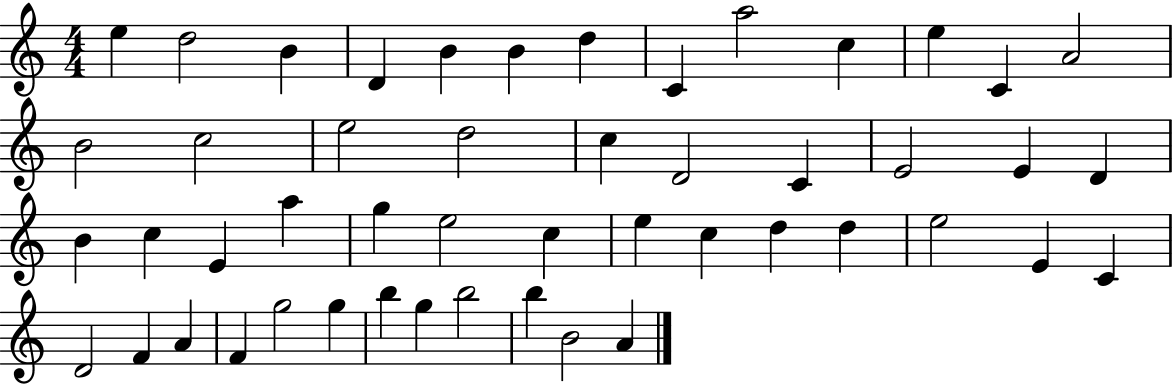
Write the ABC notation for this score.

X:1
T:
M:4/4
L:1/8
K:C
e2 d4 B2 | D2 B2 B2 d2 | C2 a4 c2 | e2 C2 A4 |
B4 c4 | e4 d4 | c2 D4 C2 | E4 E2 D2 |
B2 c2 E2 a2 | g2 e4 c2 | e2 c2 d2 d2 | e4 E2 C2 |
D4 F2 A2 | F2 g4 g2 | b2 g2 b4 | b2 B4 A2 |]